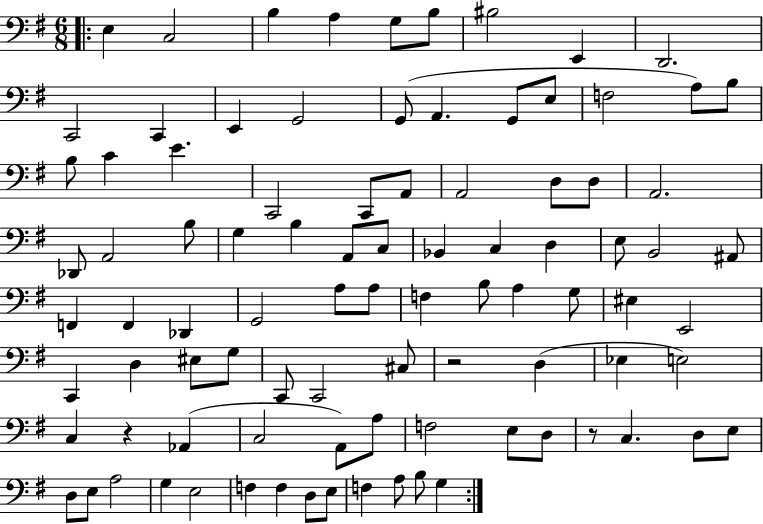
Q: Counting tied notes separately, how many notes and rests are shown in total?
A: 92